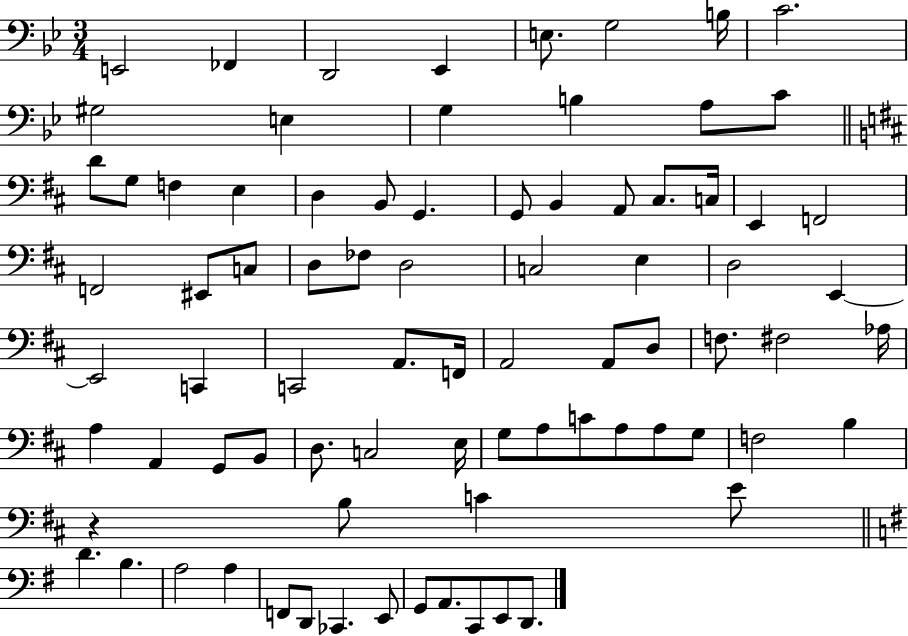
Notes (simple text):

E2/h Fb2/q D2/h Eb2/q E3/e. G3/h B3/s C4/h. G#3/h E3/q G3/q B3/q A3/e C4/e D4/e G3/e F3/q E3/q D3/q B2/e G2/q. G2/e B2/q A2/e C#3/e. C3/s E2/q F2/h F2/h E#2/e C3/e D3/e Fb3/e D3/h C3/h E3/q D3/h E2/q E2/h C2/q C2/h A2/e. F2/s A2/h A2/e D3/e F3/e. F#3/h Ab3/s A3/q A2/q G2/e B2/e D3/e. C3/h E3/s G3/e A3/e C4/e A3/e A3/e G3/e F3/h B3/q R/q B3/e C4/q E4/e D4/q. B3/q. A3/h A3/q F2/e D2/e Cb2/q. E2/e G2/e A2/e. C2/e E2/e D2/e.